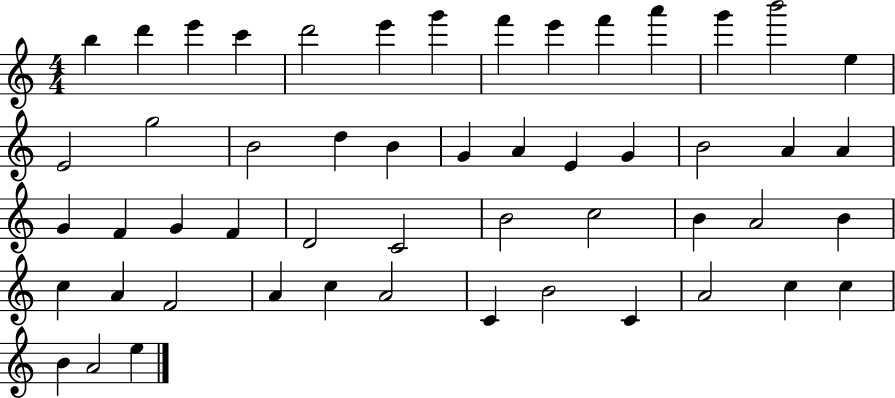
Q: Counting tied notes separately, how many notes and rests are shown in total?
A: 52